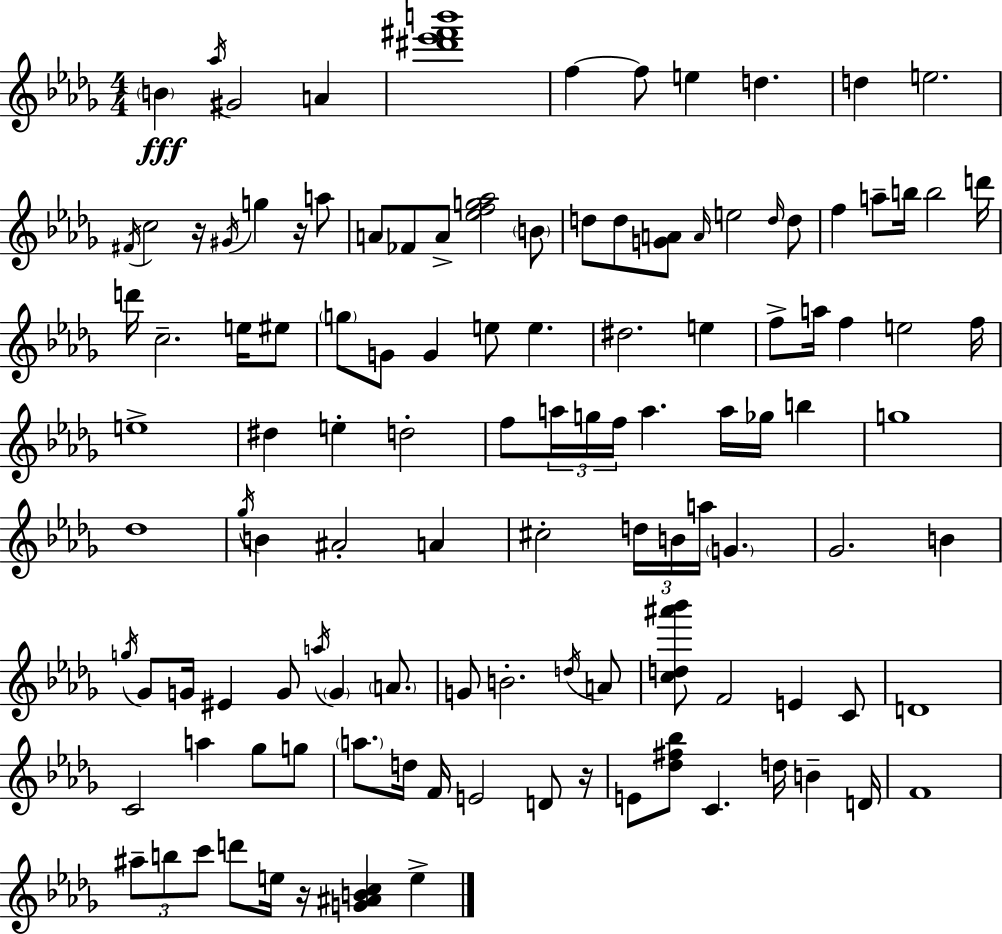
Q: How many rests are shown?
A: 4